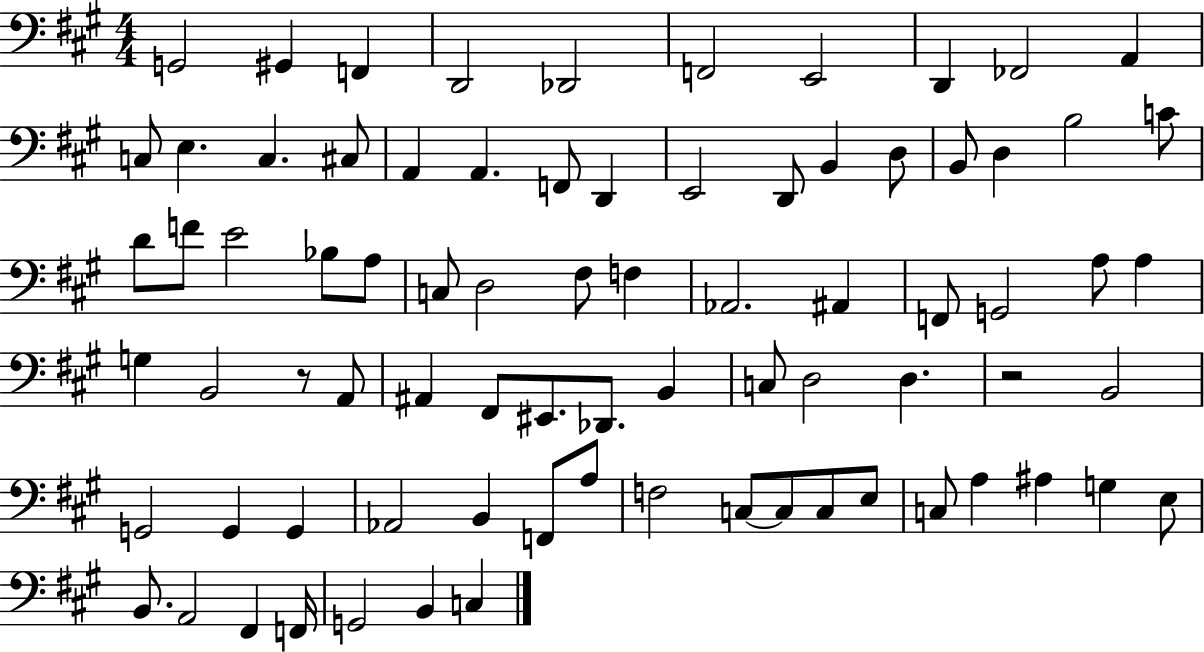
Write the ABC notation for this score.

X:1
T:
M:4/4
L:1/8
K:A clef=bass
=G,,4 ^G,,2 =F,,2 | D,,4 _D,,4 | =F,,4 E,,4 | D,,2 _F,,4 A,,2 |
=C, E,3 =C,3 ^C, | A,,2 A,,3 =F,, D,,2 | E,,4 D,, B,,2 D, | B,, D,2 B,4 =C |
D =F E4 _B, A, | =C, D,4 F, =F,2 | _A,,6 ^A,,2 | =F,, =G,,4 A, A,2 |
=G,2 B,,4 z A,, | ^A,,2 F,, ^E,,3/2 _D,,3/2 B,,2 | =C, D,4 D,3 | z4 B,,4 |
=G,,4 =G,,2 =G,,2 | _A,,4 B,,2 =F,, =A, | =F,4 =C,- =C, =C, E, | =C, A,2 ^A,2 =G,2 E, |
B,,3/2 A,,4 F,,2 =F,,/2 | =G,,4 B,,2 =C,2 |]